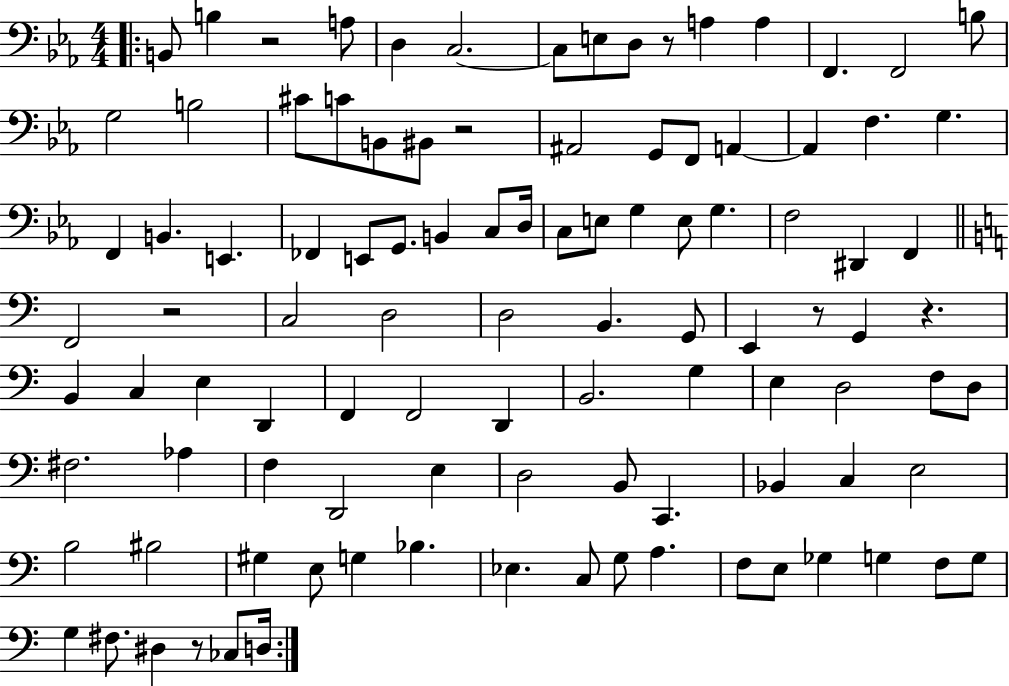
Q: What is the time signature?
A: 4/4